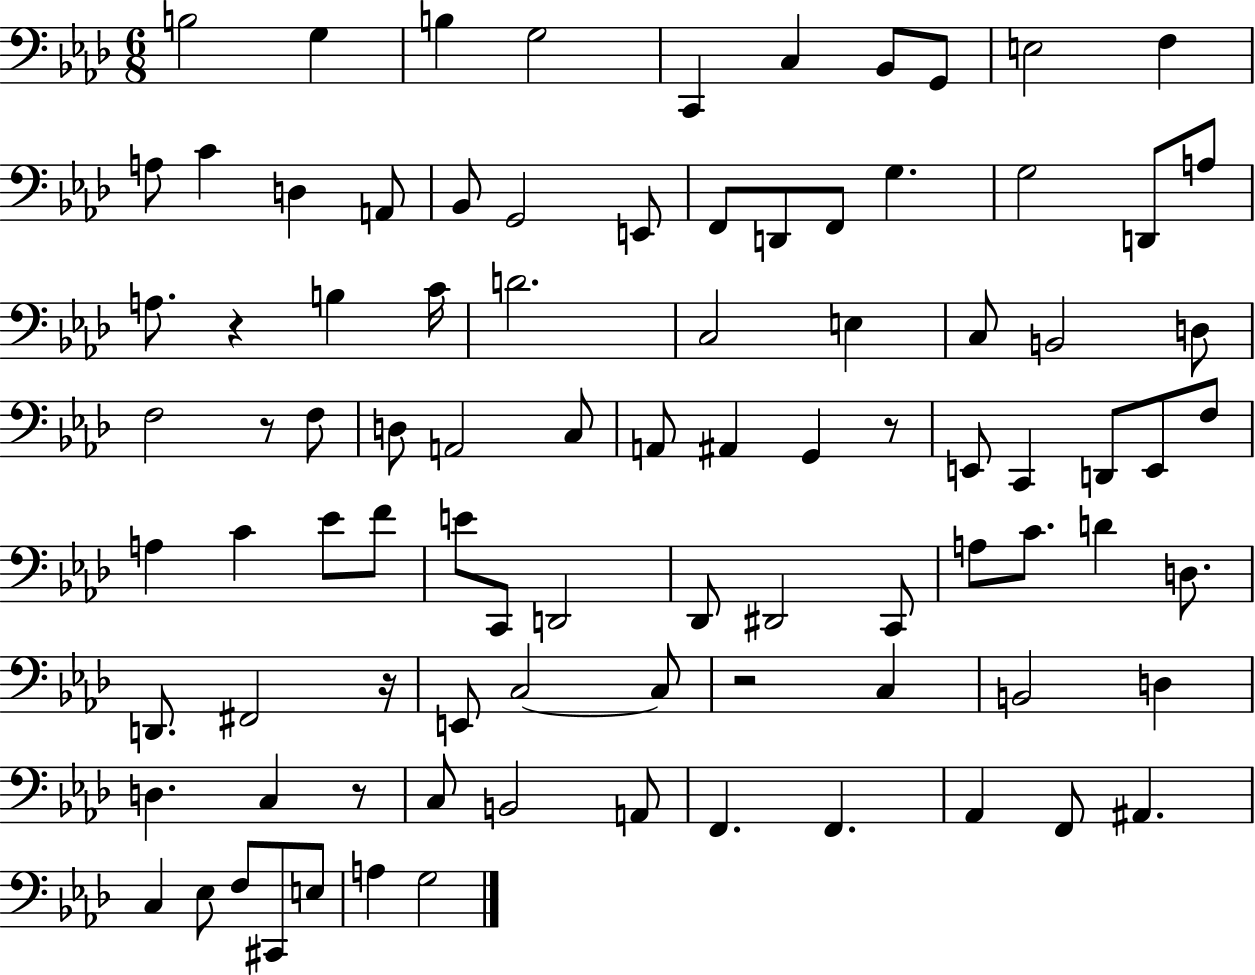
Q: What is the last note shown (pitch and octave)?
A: G3